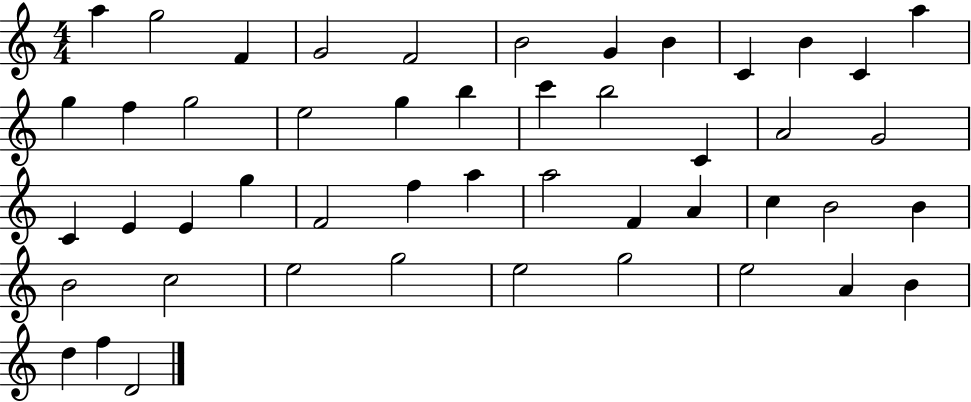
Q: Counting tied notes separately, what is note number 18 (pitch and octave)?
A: B5